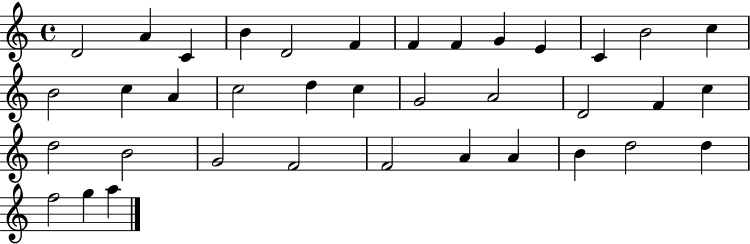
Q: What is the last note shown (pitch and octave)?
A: A5